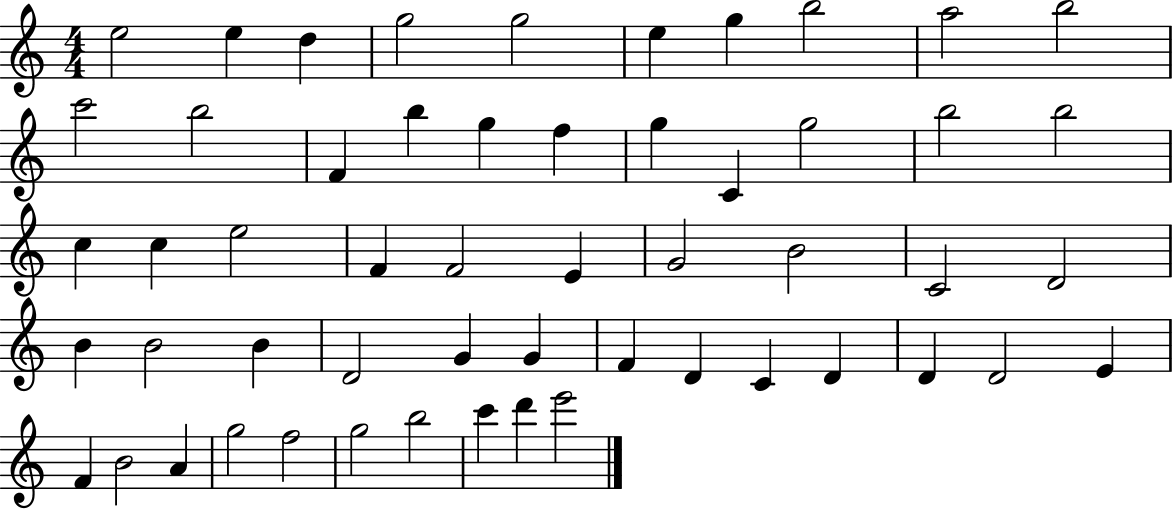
X:1
T:
M:4/4
L:1/8
K:C
e4 e2 d2 | g4 g4 | e2 g2 b4 | a4 b4 |
c'4 b4 | F2 b2 g2 f2 | g2 C2 g4 | b4 b4 |
c2 c2 e4 | F2 F4 E2 | G4 B4 | C4 D4 |
B2 B4 B2 | D4 G2 G2 | F2 D2 C2 D2 | D2 D4 E2 |
F2 B4 A2 | g4 f4 | g4 b4 | c'2 d'2 e'4 |]